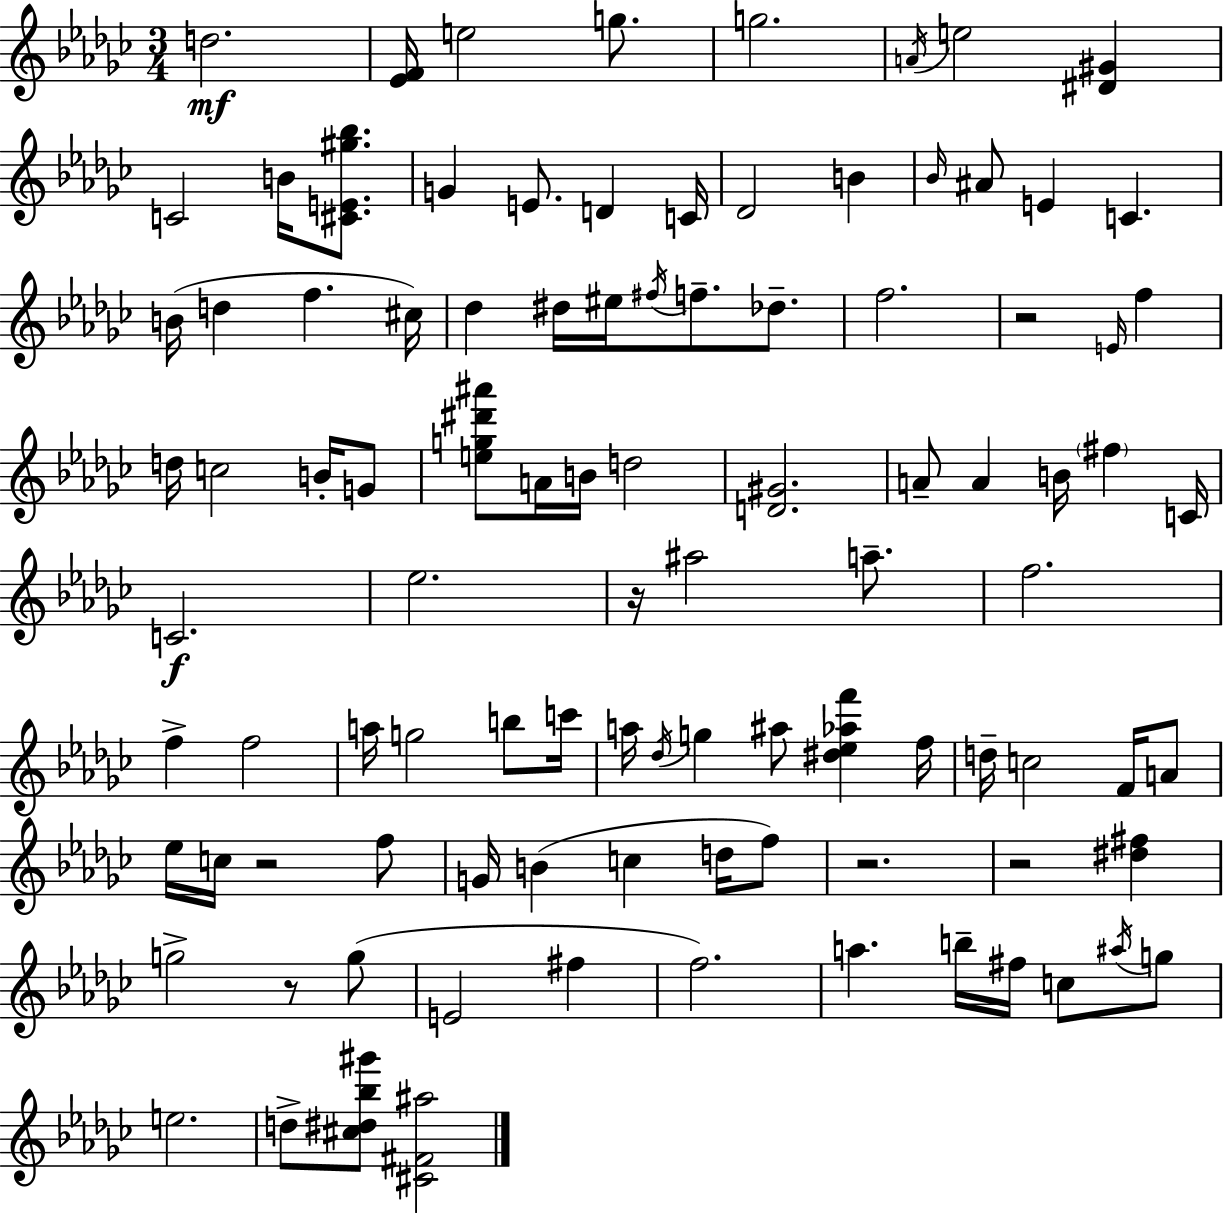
X:1
T:
M:3/4
L:1/8
K:Ebm
!mf!=d6 | [EF]/2 =e4 =g3/2 | =g6 | {/=A/2} =e4 [^D^G]2 |
=C4 =B/2 [^C=E^g_b]3/2 | =G2 =E3/2 =D2 =C/2 | D4 =B2 | {B/2} ^A =E2 =C3 |
(=B/2 =d2 f3 ^c/2) | d2 ^d/2 ^e/2 {/^f/2} !tenuto!=f3/2 !tenuto!_d3/2 | f6 | z4 {=E/2} f2 |
=d/2 =c4 .=B/2 =G | [=e=g^d'^a'] =A/2 =B/2 =d4 | [=D^G]6 | !tenuto!=A =A2 =B/2 ^f2 =C/2 |
!f!=C6 | e6 | z/2 ^a4 !tenuto!=a3/2 | f6 |
!accent!f2 f4 | =a/2 =g4 =b =c'/2 | =a/2 {/d/2} =g2 ^a [^de_af']2 f/2 | !tenuto!=d/2 =c4 F/2 =A |
e/2 =c/2 z4 f | =G/2 (=B2 =c2 =d/2 f) | z6 | z4 [^d^f]2 |
!accent!=g4 z (=g | =E4 ^f2 | f6) | =a3 !tenuto!=b/2 ^f/2 =c {/^a/2} =g |
=e6 | !accent!=d [^c^db^g'] [^C^F^a]4 |]